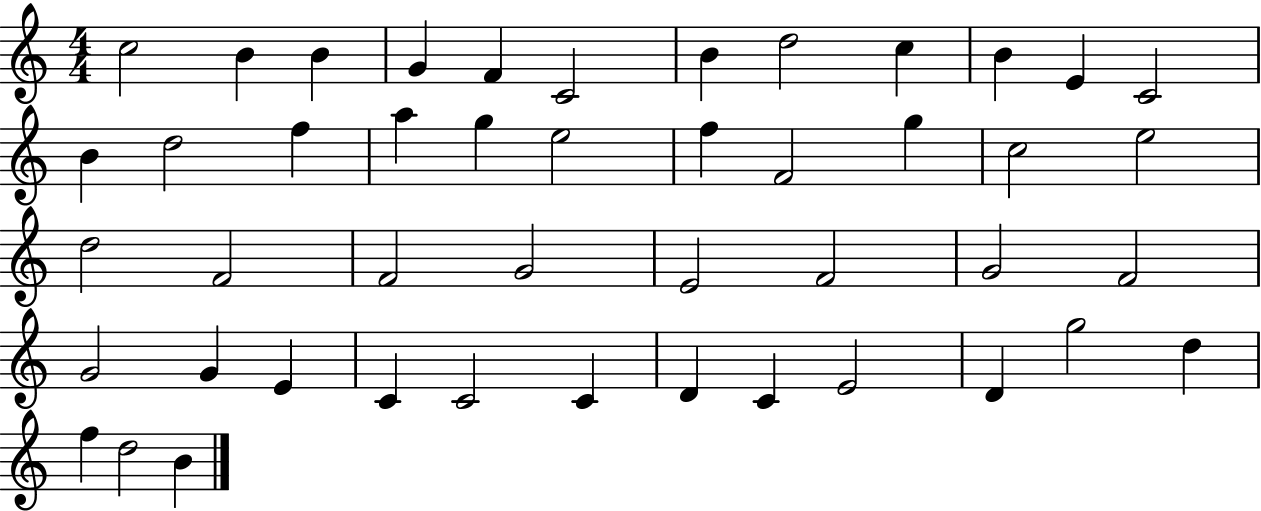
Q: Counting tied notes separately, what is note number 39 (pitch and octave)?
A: C4